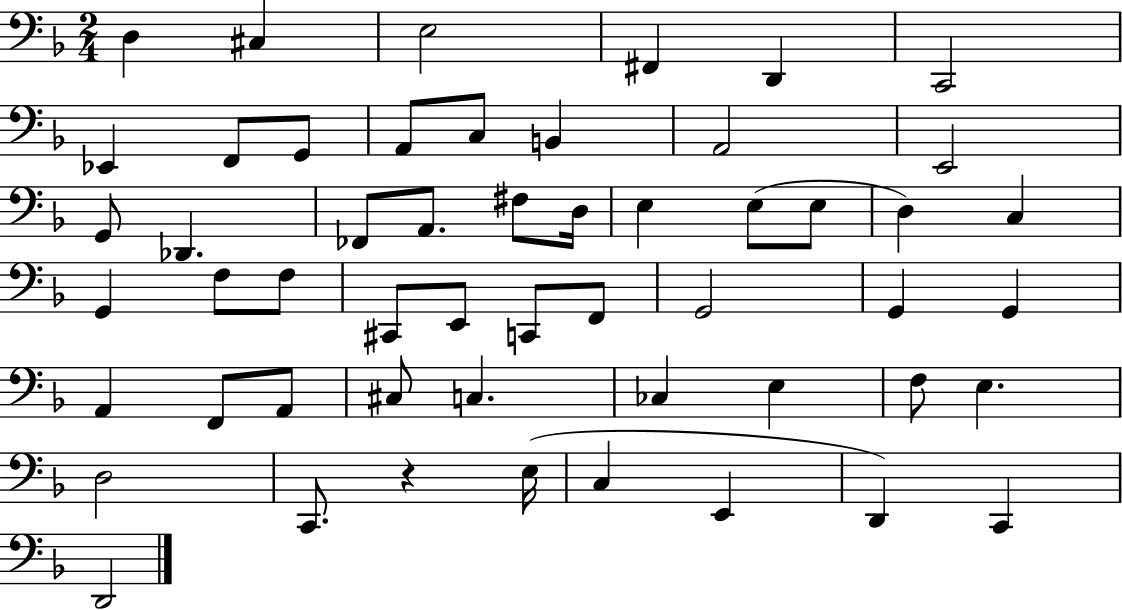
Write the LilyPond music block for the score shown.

{
  \clef bass
  \numericTimeSignature
  \time 2/4
  \key f \major
  d4 cis4 | e2 | fis,4 d,4 | c,2 | \break ees,4 f,8 g,8 | a,8 c8 b,4 | a,2 | e,2 | \break g,8 des,4. | fes,8 a,8. fis8 d16 | e4 e8( e8 | d4) c4 | \break g,4 f8 f8 | cis,8 e,8 c,8 f,8 | g,2 | g,4 g,4 | \break a,4 f,8 a,8 | cis8 c4. | ces4 e4 | f8 e4. | \break d2 | c,8. r4 e16( | c4 e,4 | d,4) c,4 | \break d,2 | \bar "|."
}